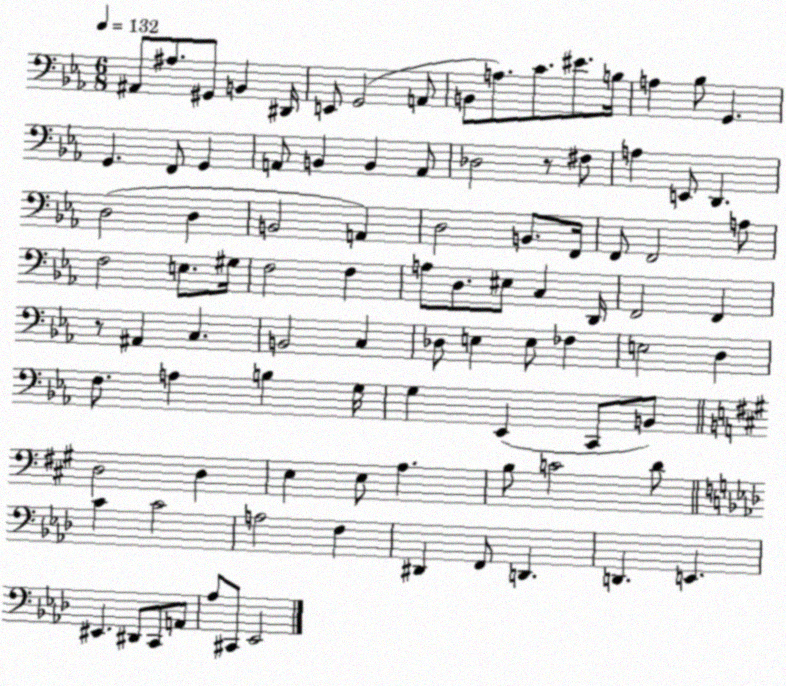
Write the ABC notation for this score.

X:1
T:
M:6/8
L:1/8
Q:1/4=132
K:Eb clef=bass
^A,, ^A,3/2 ^G,, =B,,2 ^D,,/2 | =E,, (G,,4 =A,, | =B,, =A,3/2) C3/2 ^E3/2 =B,/2 | =A,2 B, G,,3 |
G,,3 F,, G,,2 | =A,, =B,,2 =B,,2 =A,, | _D,4 z ^F, | =A,2 =E,, D,,3 |
(D,4 D,2 | =B,,4 =A,,2) | D,4 =B,,3/2 F,,/2 | F,, F,,4 =A, |
F,4 =E,3/2 ^G,/2 | F,4 F,2 | =A, D,3/2 ^E, C,2 D,,/2 | F,,4 F,,2 |
z ^A,,2 C,3 | =B,,4 C,2 | _D, =E,2 =E, _F,2 | =E,4 D,2 |
F,3/2 =A,2 =B,2 G,/2 | G,2 (E,,2 C,, =B,,) ||
K:A clef=bass
D,4 D,2 | E,2 E, A,3 | B, =C4 D ||
K:Ab clef=bass
C2 C4 | =A,4 F,2 | ^D,,2 F,, =D,,3 | =D,,3 =E,,3 |
^E,,3 ^D,, C,, =A,, | A, ^C,, E,,4 |]